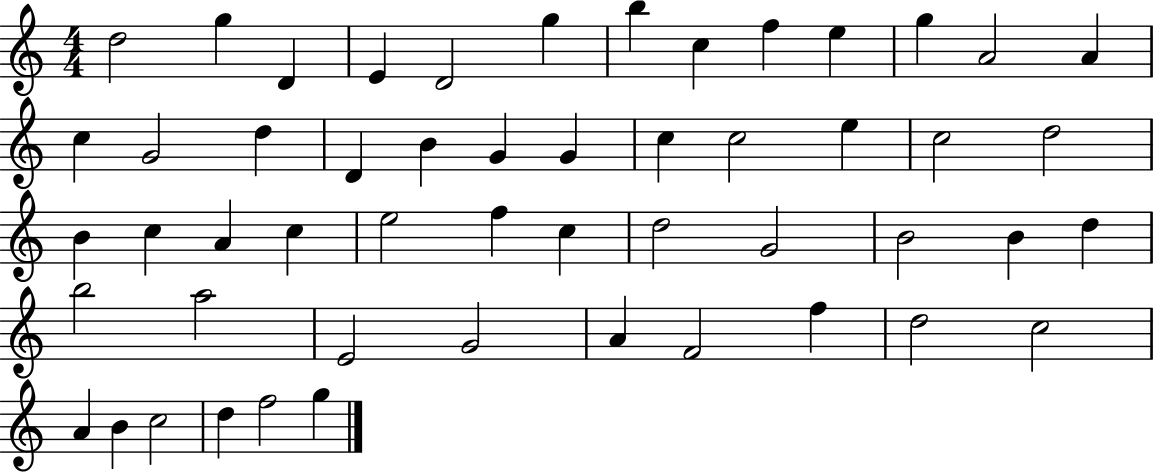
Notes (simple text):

D5/h G5/q D4/q E4/q D4/h G5/q B5/q C5/q F5/q E5/q G5/q A4/h A4/q C5/q G4/h D5/q D4/q B4/q G4/q G4/q C5/q C5/h E5/q C5/h D5/h B4/q C5/q A4/q C5/q E5/h F5/q C5/q D5/h G4/h B4/h B4/q D5/q B5/h A5/h E4/h G4/h A4/q F4/h F5/q D5/h C5/h A4/q B4/q C5/h D5/q F5/h G5/q